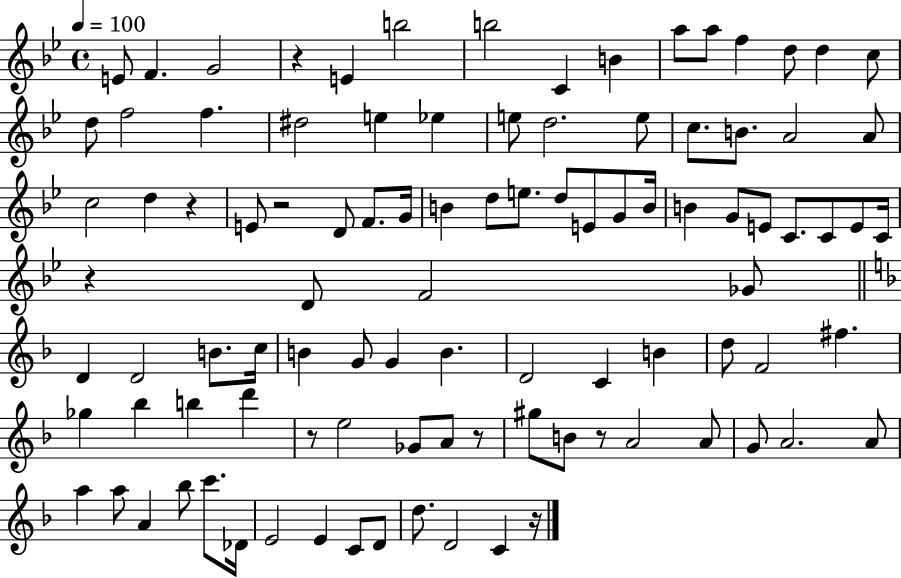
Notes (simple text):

E4/e F4/q. G4/h R/q E4/q B5/h B5/h C4/q B4/q A5/e A5/e F5/q D5/e D5/q C5/e D5/e F5/h F5/q. D#5/h E5/q Eb5/q E5/e D5/h. E5/e C5/e. B4/e. A4/h A4/e C5/h D5/q R/q E4/e R/h D4/e F4/e. G4/s B4/q D5/e E5/e. D5/e E4/e G4/e B4/s B4/q G4/e E4/e C4/e. C4/e E4/e C4/s R/q D4/e F4/h Gb4/e D4/q D4/h B4/e. C5/s B4/q G4/e G4/q B4/q. D4/h C4/q B4/q D5/e F4/h F#5/q. Gb5/q Bb5/q B5/q D6/q R/e E5/h Gb4/e A4/e R/e G#5/e B4/e R/e A4/h A4/e G4/e A4/h. A4/e A5/q A5/e A4/q Bb5/e C6/e. Db4/s E4/h E4/q C4/e D4/e D5/e. D4/h C4/q R/s